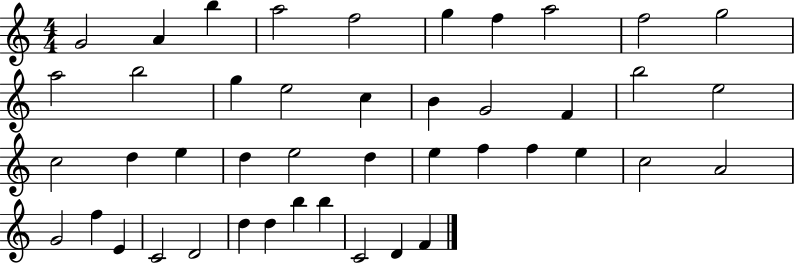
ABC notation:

X:1
T:
M:4/4
L:1/8
K:C
G4 A2 b2 | a4 f4 | g2 f2 a4 | f4 g4 |
a4 b4 | g2 e4 c2 | B2 G4 F2 | b4 e4 |
c4 d2 e2 | d2 e4 d2 | e2 f2 f2 e2 | c4 A4 |
G4 f2 E2 | C4 D4 | d2 d2 b2 b2 | C4 D2 F2 |]